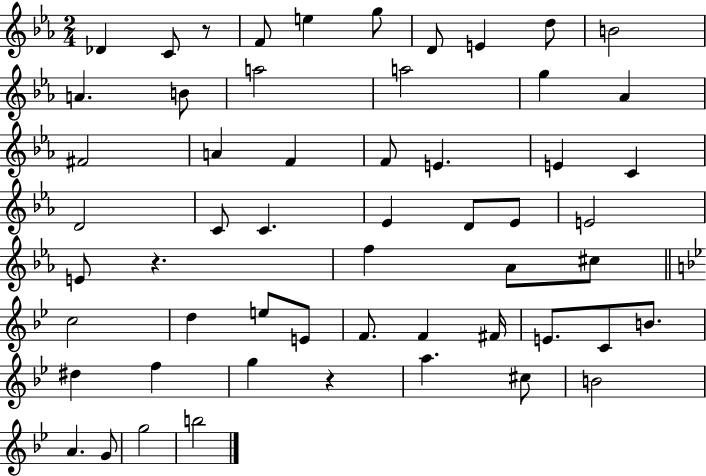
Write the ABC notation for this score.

X:1
T:
M:2/4
L:1/8
K:Eb
_D2 C z | F =e2 g | D =E2 d | =B4 |
=A3 =B | =a4 | =a4 | g2 A2 |
^F4 | =A2 F2 | F =E3 | =E2 C2 |
D4 | C C3 | E2 D E | =E4 |
=E z3 | f2 A ^c ||
K:Bb
c4 | d2 =e =E | F3/2 F2 ^F/2 | =E3/2 C =B3/2 |
^d2 f2 | g2 z2 | a3 ^c | =B4 |
A3 G | g4 | =b4 |]